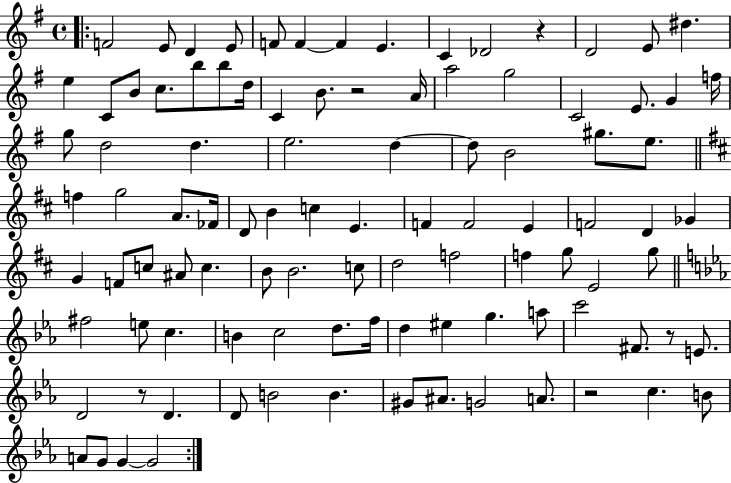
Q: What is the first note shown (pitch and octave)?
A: F4